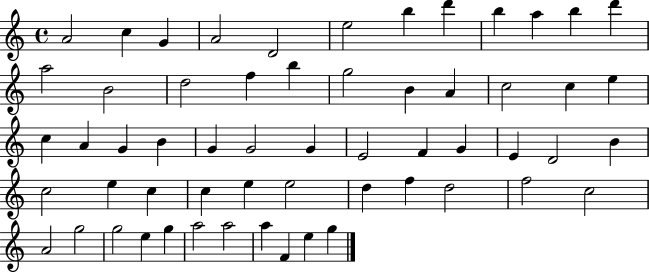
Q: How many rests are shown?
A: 0